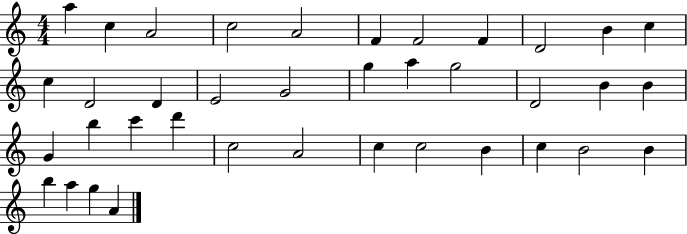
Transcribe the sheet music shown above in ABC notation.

X:1
T:
M:4/4
L:1/8
K:C
a2 c2 A4 | c4 A4 | F2 F4 F2 | D4 B2 c2 |
c2 D4 D2 | E4 G4 | g2 a2 g4 | D4 B2 B2 |
G2 b2 c'2 d'2 | c4 A4 | c2 c4 B2 | c2 B4 B2 |
b2 a2 g2 A2 |]